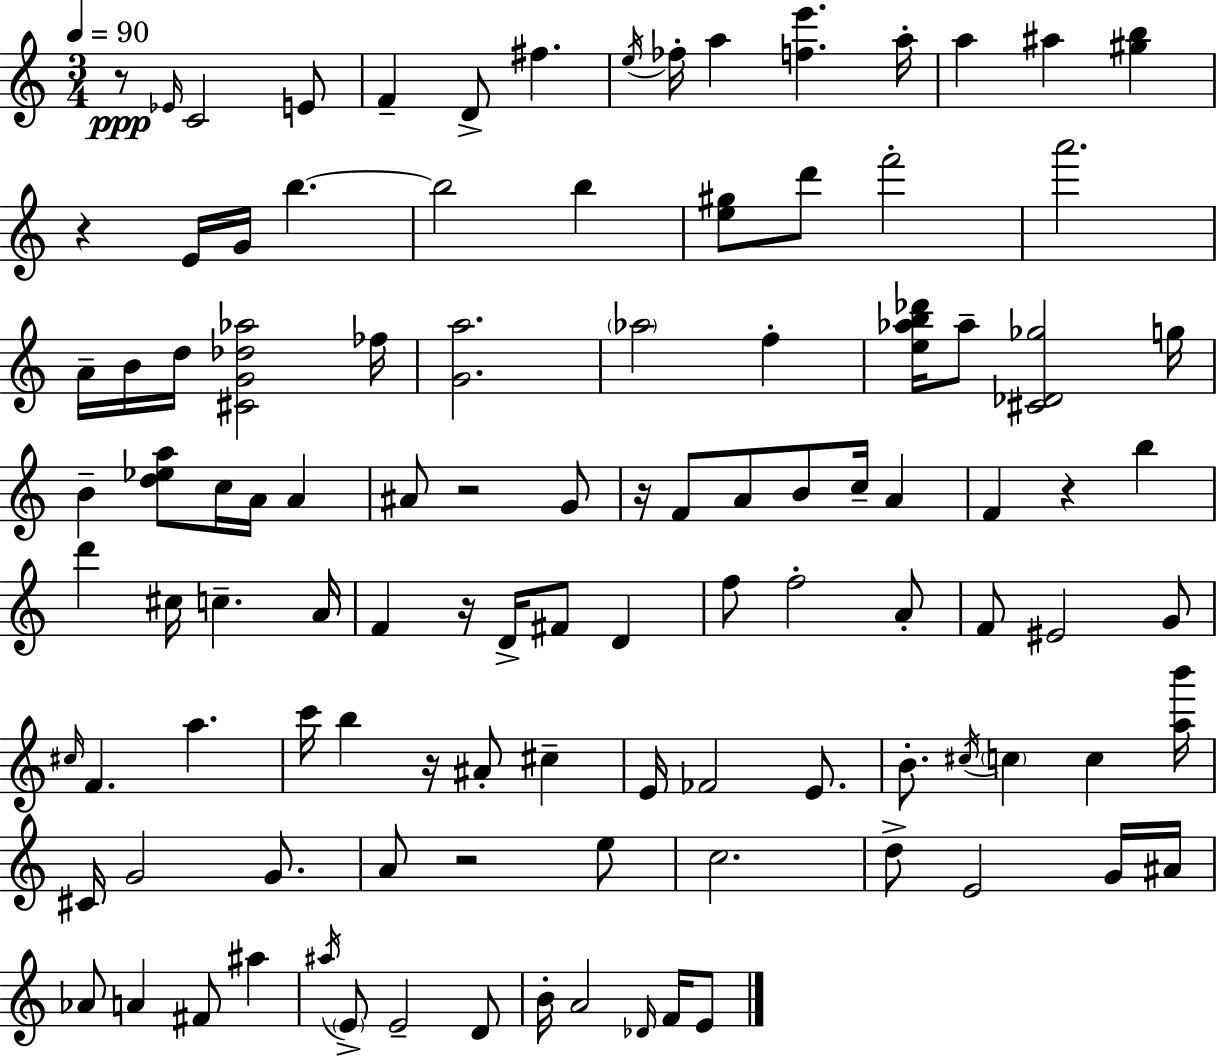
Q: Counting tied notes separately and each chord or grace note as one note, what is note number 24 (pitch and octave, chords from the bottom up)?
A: A4